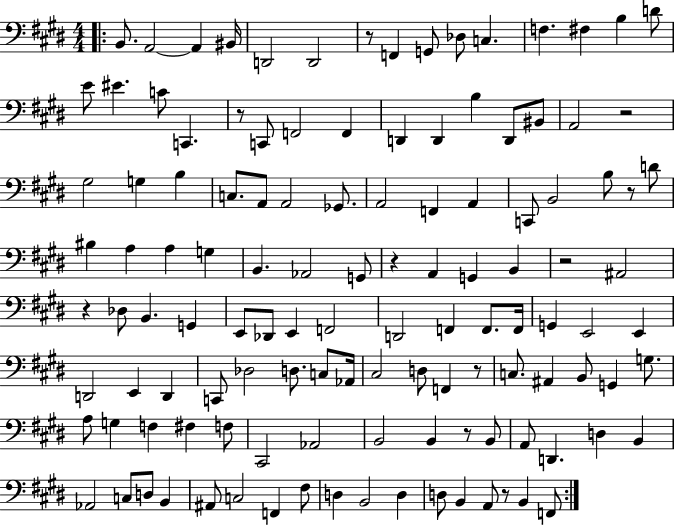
X:1
T:
M:4/4
L:1/8
K:E clef=bass
|: B,,3/2 A,,4- A,,2 ^B,,/2 | =D,,4 =D,,4 | z =F,,2 =G,, _D, =C,3 | =F,3 ^F,2 B,2 =D |
E ^E3 =C =C,,3 | z =C,, =F,,4 =F,,2 | =D,,2 =D,,2 B,2 =D,, ^B,, | A,,4 z4 |
G,4 =G,2 B,2 | =C,3/2 A,, A,,4 _G,,3/2 | A,,4 =F,,2 A,,2 | =C,, B,,4 B, z =D |
^B,2 A,2 A,2 =G,2 | B,,3 _A,,4 =G,, | z2 A,,2 =G,,2 B,,2 | z4 ^A,,4 |
z2 _D, B,,3 =G,,2 | E,, _D,, E,,2 =F,,4 | =D,,4 =F,,2 =F,,3/2 =F,,/2 | =G,,2 E,,4 E,,2 |
=D,,4 E,,2 =D,,2 | =C,, _D,4 =D,3/2 =C, _A,,/2 | C,4 =D, =F,,2 z | =C,3/2 ^A,,2 B,, =G,,2 =G,3/2 |
A, =G,2 =F,2 ^F,2 =F, | C,,4 _A,,4 | B,,4 B,,2 z B,, | A,, =D,,3 =D,2 B,,2 |
_A,,4 =C, =D, B,,2 | ^A,, =C,4 =F,,2 ^F, | =D,2 B,,4 =D,2 | =D, B,,2 A,, z B,,2 =F,, :|